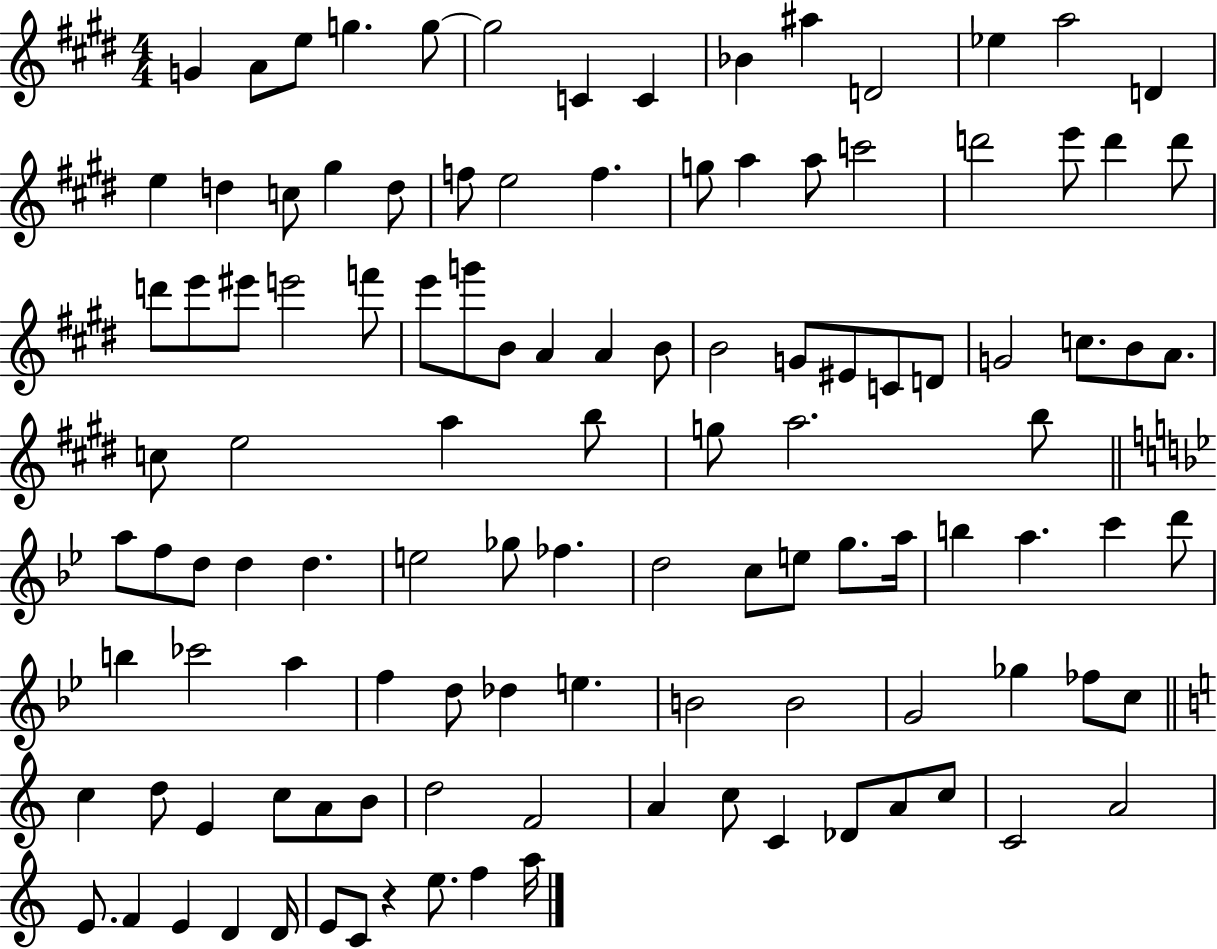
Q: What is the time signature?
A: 4/4